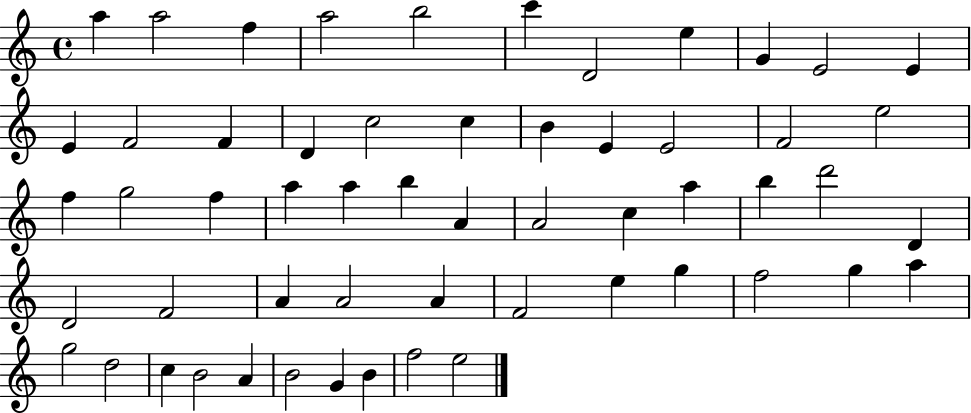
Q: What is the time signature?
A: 4/4